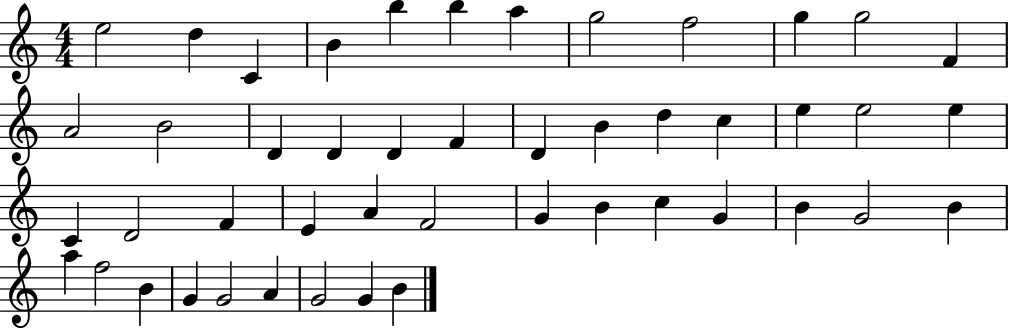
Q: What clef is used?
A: treble